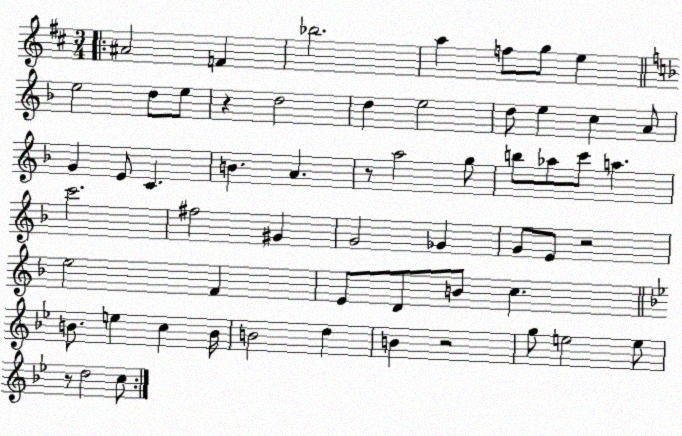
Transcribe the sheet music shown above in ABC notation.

X:1
T:
M:3/4
L:1/8
K:D
|: ^A4 =F2 | _b6 | a2 =f g e2 ||
K:F
e4 d e | z2 d4 | d2 e4 | d e2 c2 A |
G2 E C3 | =B3 A3 | z a4 g | =b _a c' =a3 |
c'6 | ^f4 ^G2 | G4 _G2 | G E z4 |
e4 F2 | E D =B c3 ||
K:Bb
=B3/2 =e2 c2 =B/2 | =B4 d2 | =B2 z4 | g =e4 =e |
z d4 c :|